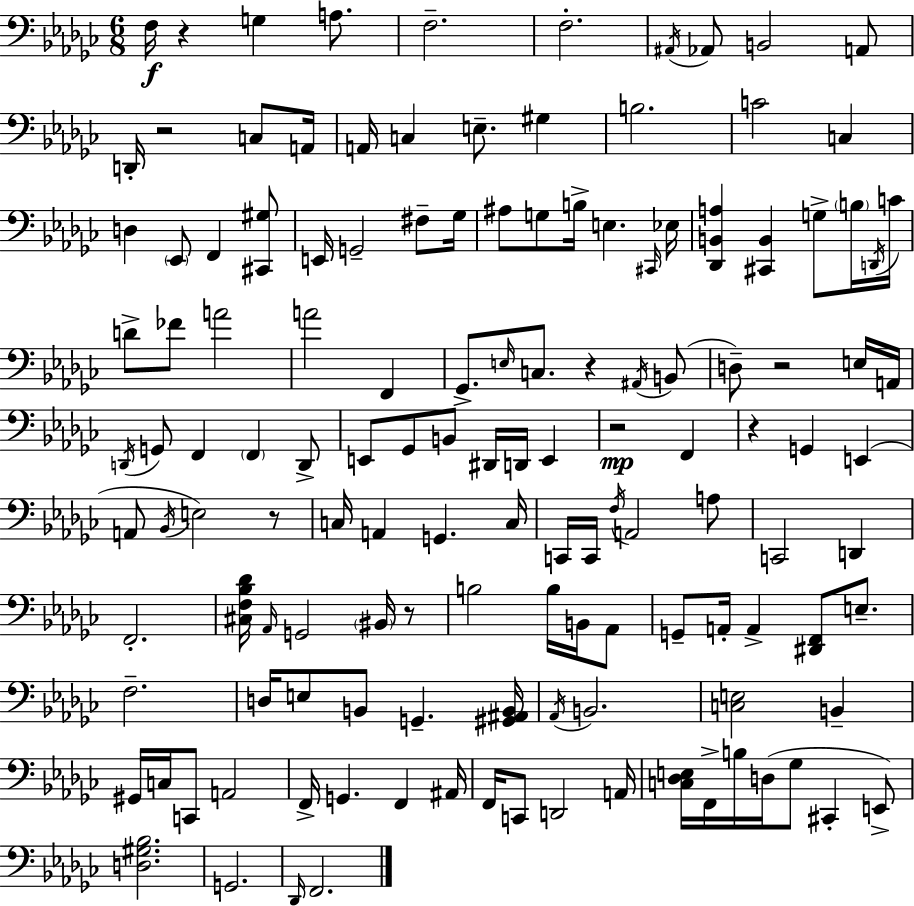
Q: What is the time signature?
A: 6/8